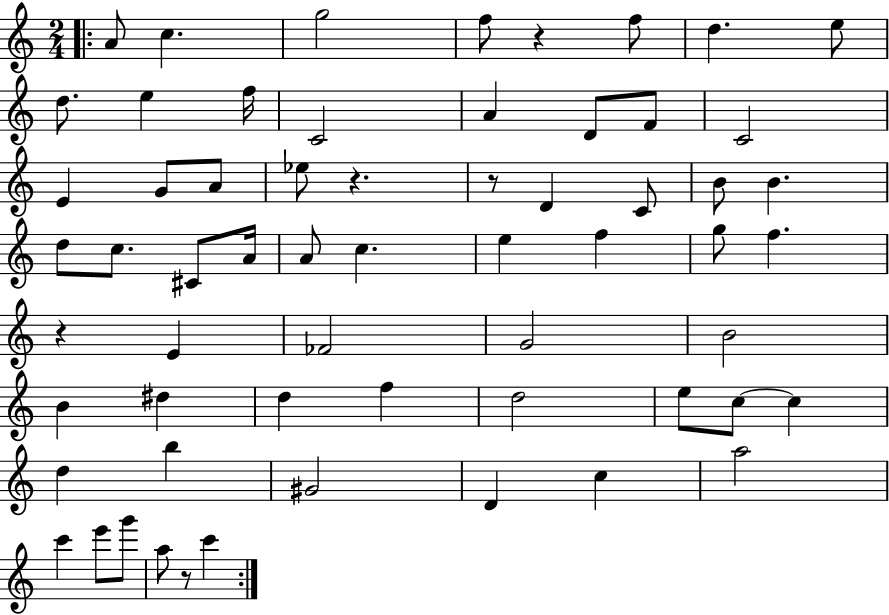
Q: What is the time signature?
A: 2/4